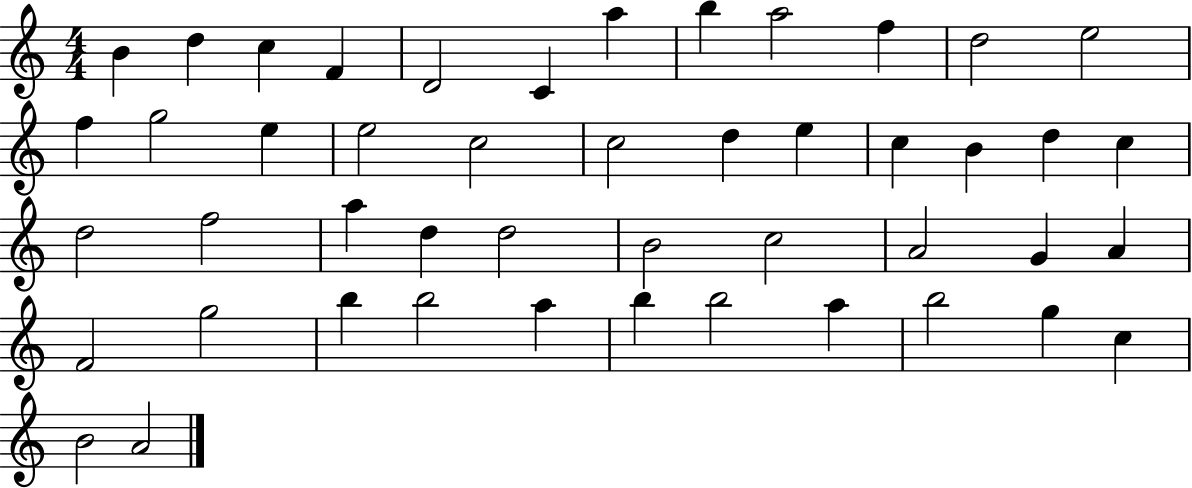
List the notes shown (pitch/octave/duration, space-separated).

B4/q D5/q C5/q F4/q D4/h C4/q A5/q B5/q A5/h F5/q D5/h E5/h F5/q G5/h E5/q E5/h C5/h C5/h D5/q E5/q C5/q B4/q D5/q C5/q D5/h F5/h A5/q D5/q D5/h B4/h C5/h A4/h G4/q A4/q F4/h G5/h B5/q B5/h A5/q B5/q B5/h A5/q B5/h G5/q C5/q B4/h A4/h